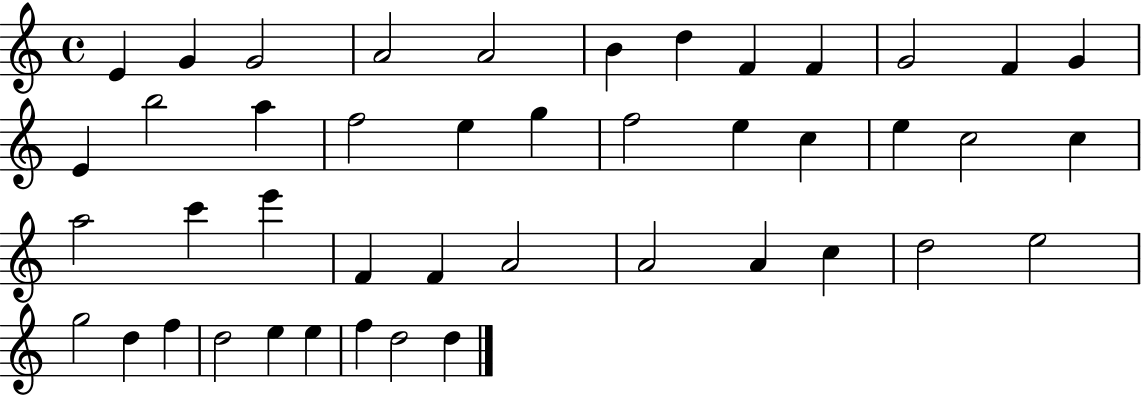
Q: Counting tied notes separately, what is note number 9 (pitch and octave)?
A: F4